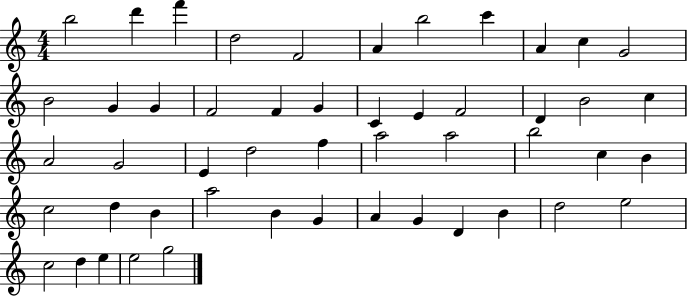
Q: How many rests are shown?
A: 0